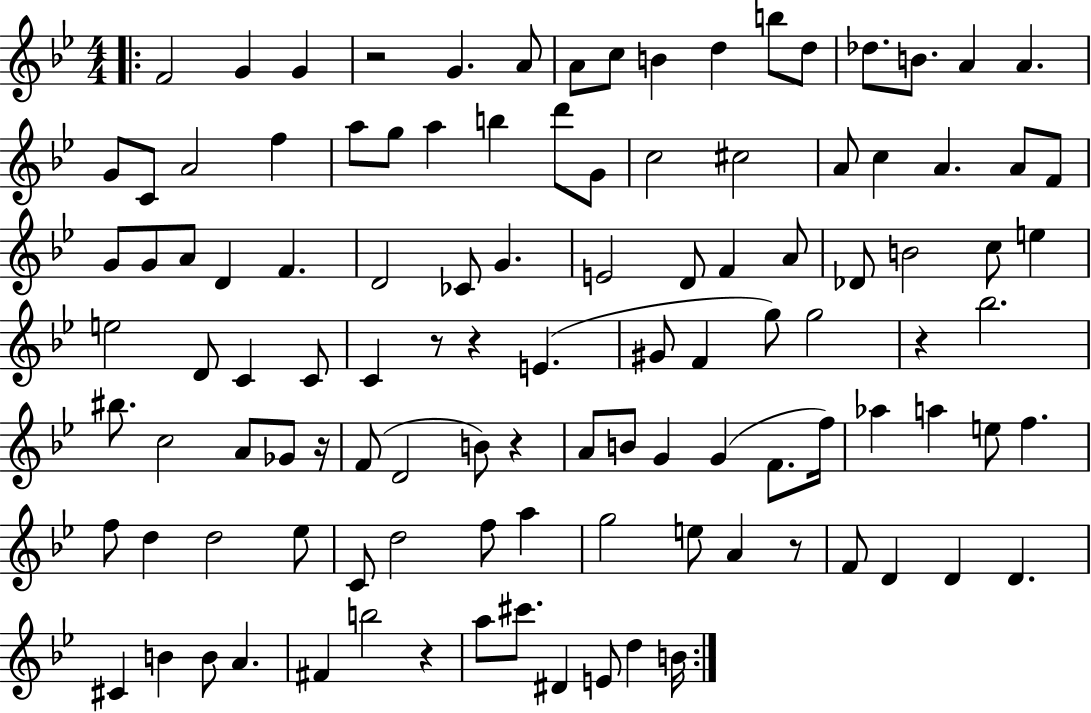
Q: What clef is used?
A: treble